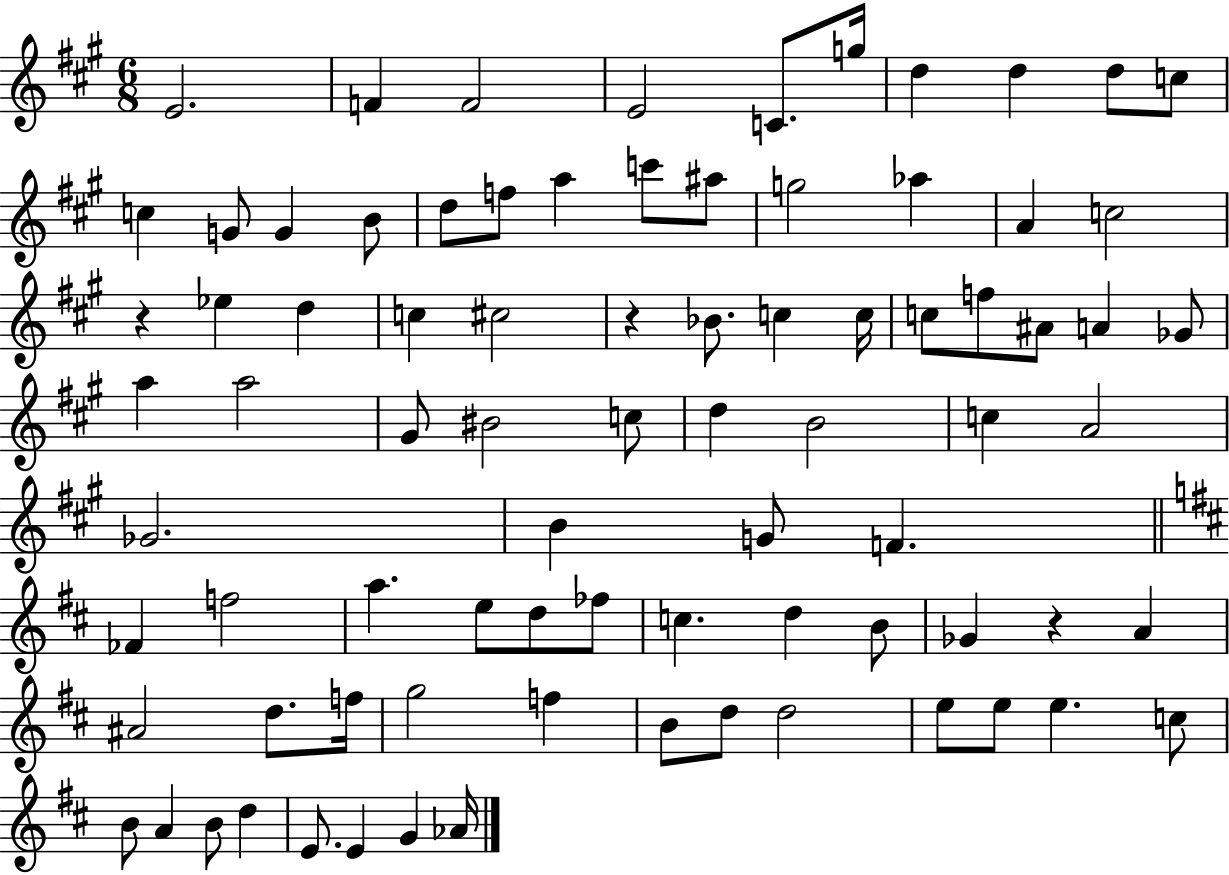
E4/h. F4/q F4/h E4/h C4/e. G5/s D5/q D5/q D5/e C5/e C5/q G4/e G4/q B4/e D5/e F5/e A5/q C6/e A#5/e G5/h Ab5/q A4/q C5/h R/q Eb5/q D5/q C5/q C#5/h R/q Bb4/e. C5/q C5/s C5/e F5/e A#4/e A4/q Gb4/e A5/q A5/h G#4/e B#4/h C5/e D5/q B4/h C5/q A4/h Gb4/h. B4/q G4/e F4/q. Fb4/q F5/h A5/q. E5/e D5/e Fb5/e C5/q. D5/q B4/e Gb4/q R/q A4/q A#4/h D5/e. F5/s G5/h F5/q B4/e D5/e D5/h E5/e E5/e E5/q. C5/e B4/e A4/q B4/e D5/q E4/e. E4/q G4/q Ab4/s